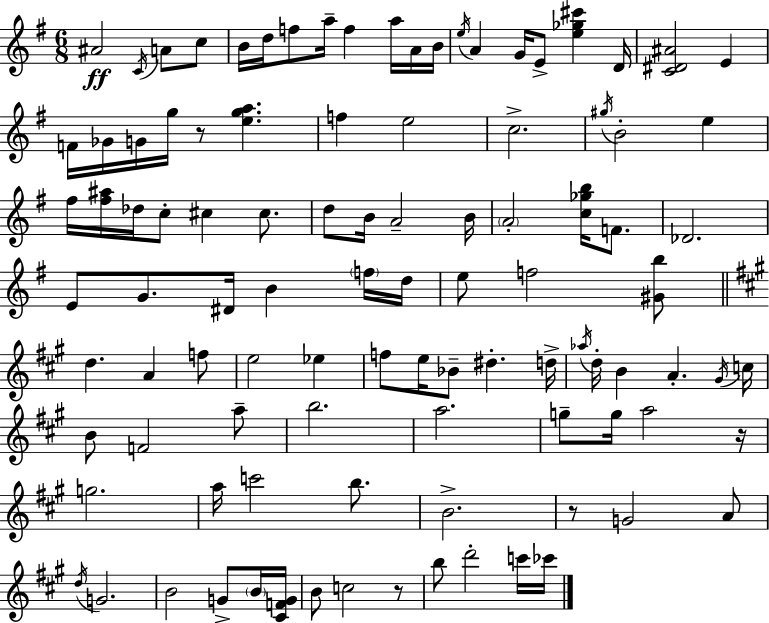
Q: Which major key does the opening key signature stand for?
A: G major